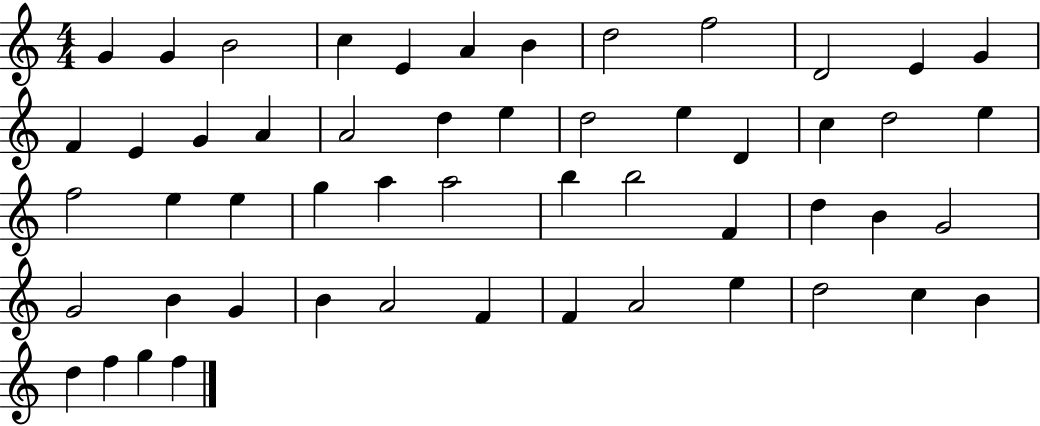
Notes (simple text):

G4/q G4/q B4/h C5/q E4/q A4/q B4/q D5/h F5/h D4/h E4/q G4/q F4/q E4/q G4/q A4/q A4/h D5/q E5/q D5/h E5/q D4/q C5/q D5/h E5/q F5/h E5/q E5/q G5/q A5/q A5/h B5/q B5/h F4/q D5/q B4/q G4/h G4/h B4/q G4/q B4/q A4/h F4/q F4/q A4/h E5/q D5/h C5/q B4/q D5/q F5/q G5/q F5/q